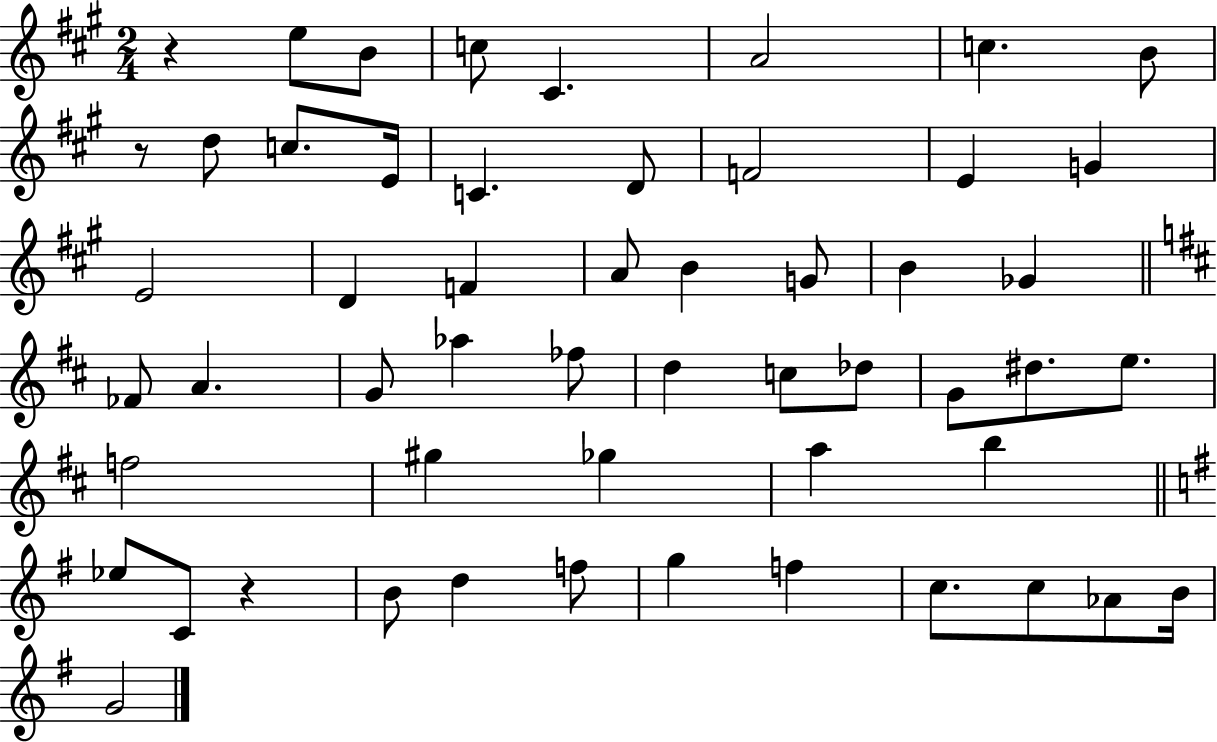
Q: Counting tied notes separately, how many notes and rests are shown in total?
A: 54